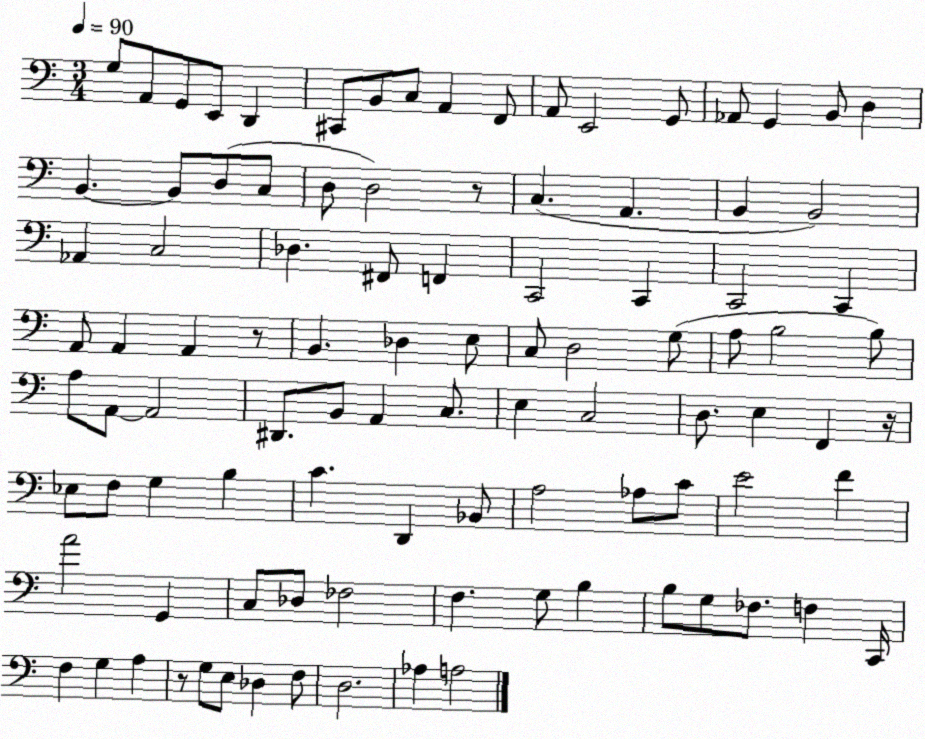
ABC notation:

X:1
T:
M:3/4
L:1/8
Q:1/4=90
K:C clef=bass
G, A,, G,, E,, D,,2 | ^C,, B,, =C, A,,2 F,, | A,, E,,4 G,, | _A,, G,,2 B,, D,2 |
B,,3- B,, (D, C, | D, D,4) z | (C,3 A,,3 | B,,2 B,,4) |
_A,,2 C,4 | _D,3 ^F,, =F,,2 | C,,4 C,,2 | C,,4 C,,2 |
A,, A,,2 A,,2 z | B,,3 _D,2 E, | C, D,4 (G, | A, B,4 B,) |
A, A,,- A,,4 | ^D,,3/2 B,, A,,2 C,3/2 | E,2 C,4 | D,3/2 E,2 F,,2 z/2 |
_E, F, G,2 B,2 | C3 D,,2 _B,, | A,4 _A, C | E4 F2 |
A4 G,,2 | C, _D, _F,4 | F,3 G, B,2 | B, G, _F,3/2 =F,2 C,,/2 |
F,2 G,2 A,2 | z G, E, _D,2 F, | D,6 | _A,2 =A,4 |]